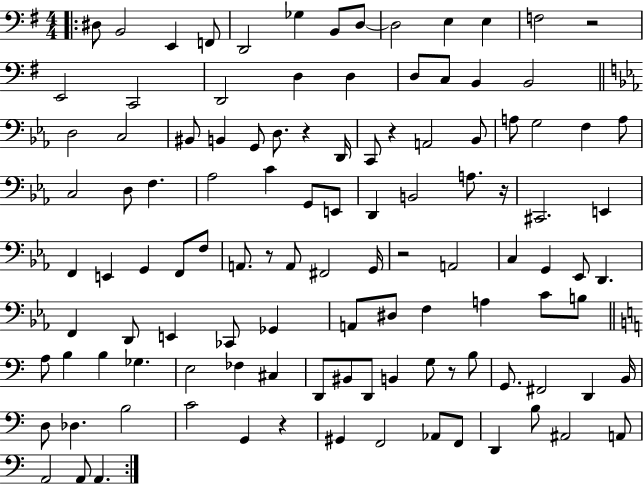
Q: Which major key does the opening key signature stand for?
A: G major